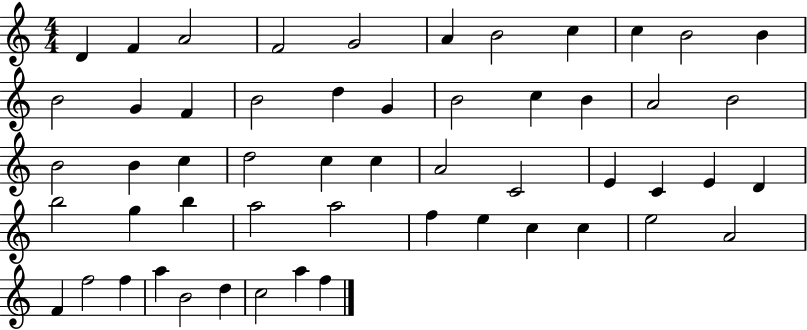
{
  \clef treble
  \numericTimeSignature
  \time 4/4
  \key c \major
  d'4 f'4 a'2 | f'2 g'2 | a'4 b'2 c''4 | c''4 b'2 b'4 | \break b'2 g'4 f'4 | b'2 d''4 g'4 | b'2 c''4 b'4 | a'2 b'2 | \break b'2 b'4 c''4 | d''2 c''4 c''4 | a'2 c'2 | e'4 c'4 e'4 d'4 | \break b''2 g''4 b''4 | a''2 a''2 | f''4 e''4 c''4 c''4 | e''2 a'2 | \break f'4 f''2 f''4 | a''4 b'2 d''4 | c''2 a''4 f''4 | \bar "|."
}